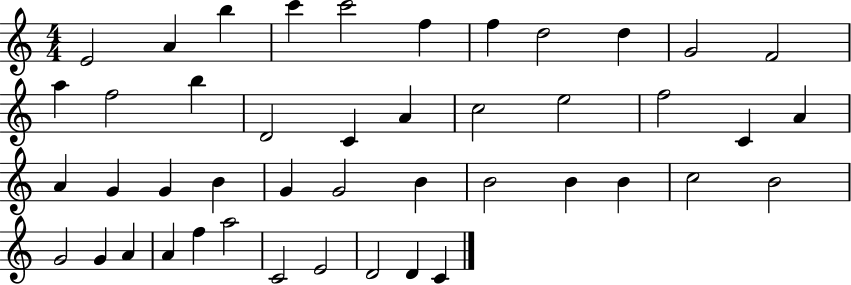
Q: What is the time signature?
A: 4/4